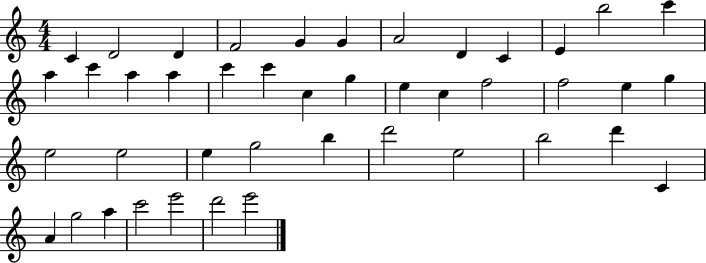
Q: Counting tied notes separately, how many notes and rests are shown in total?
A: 43